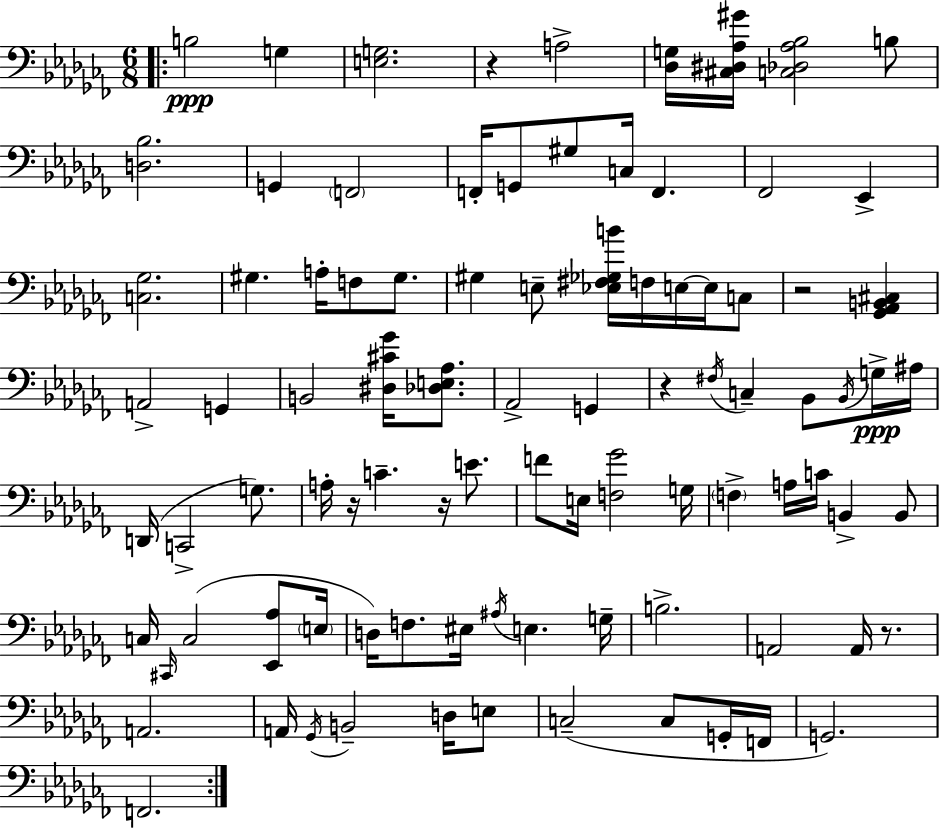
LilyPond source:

{
  \clef bass
  \numericTimeSignature
  \time 6/8
  \key aes \minor
  \repeat volta 2 { \bar ".|:" b2\ppp g4 | <e g>2. | r4 a2-> | <des g>16 <cis dis aes gis'>16 <c des aes bes>2 b8 | \break <d bes>2. | g,4 \parenthesize f,2 | f,16-. g,8 gis8 c16 f,4. | fes,2 ees,4-> | \break <c ges>2. | gis4. a16-. f8 gis8. | gis4 e8-- <ees fis ges b'>16 f16 e16~ e16 c8 | r2 <ges, aes, b, cis>4 | \break a,2-> g,4 | b,2 <dis cis' ges'>16 <des e aes>8. | aes,2-> g,4 | r4 \acciaccatura { fis16 } c4-- bes,8 \acciaccatura { bes,16 } g16->\ppp ais16 | \break d,16( c,2-> g8.) | a16-. r16 c'4.-- r16 e'8. | f'8 e16 <f ges'>2 g16 | \parenthesize f4-> a16 c'16 b,4-> b,8 | \break c16 \grace { cis,16 } c2( <ees, aes>8 \parenthesize e16 | d16) f8. eis16 \acciaccatura { ais16 } e4. g16-- | b2.-> | a,2 a,16 r8. | \break a,2. | a,16 \acciaccatura { ges,16 } b,2-- d16 e8 | c2--( c8 g,16-. f,16 | g,2.) | \break f,2. | }
}